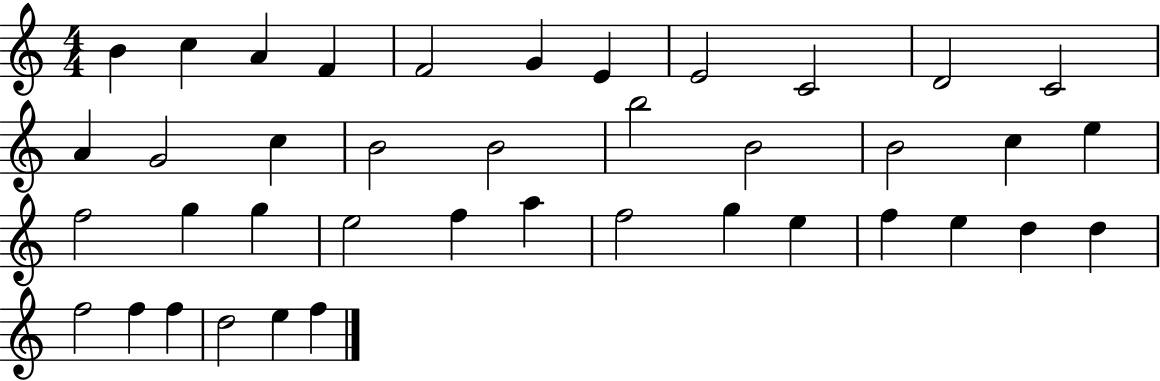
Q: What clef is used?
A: treble